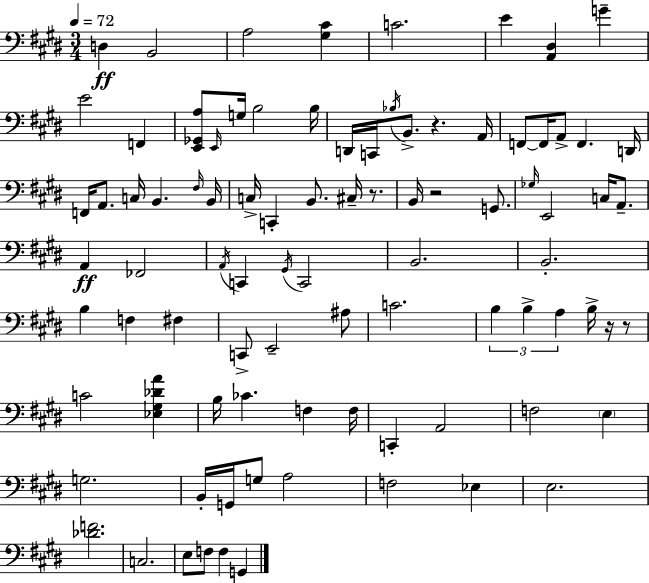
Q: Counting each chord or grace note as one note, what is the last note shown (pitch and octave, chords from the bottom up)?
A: G2